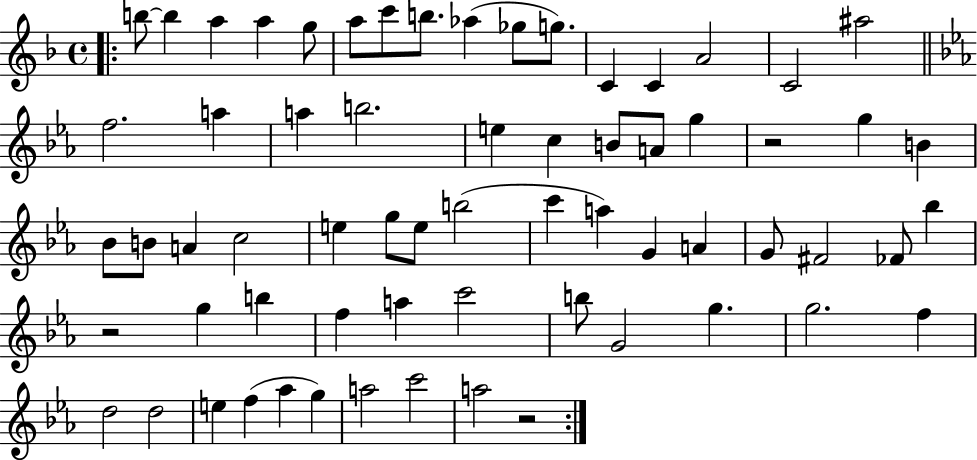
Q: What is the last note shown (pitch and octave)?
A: A5